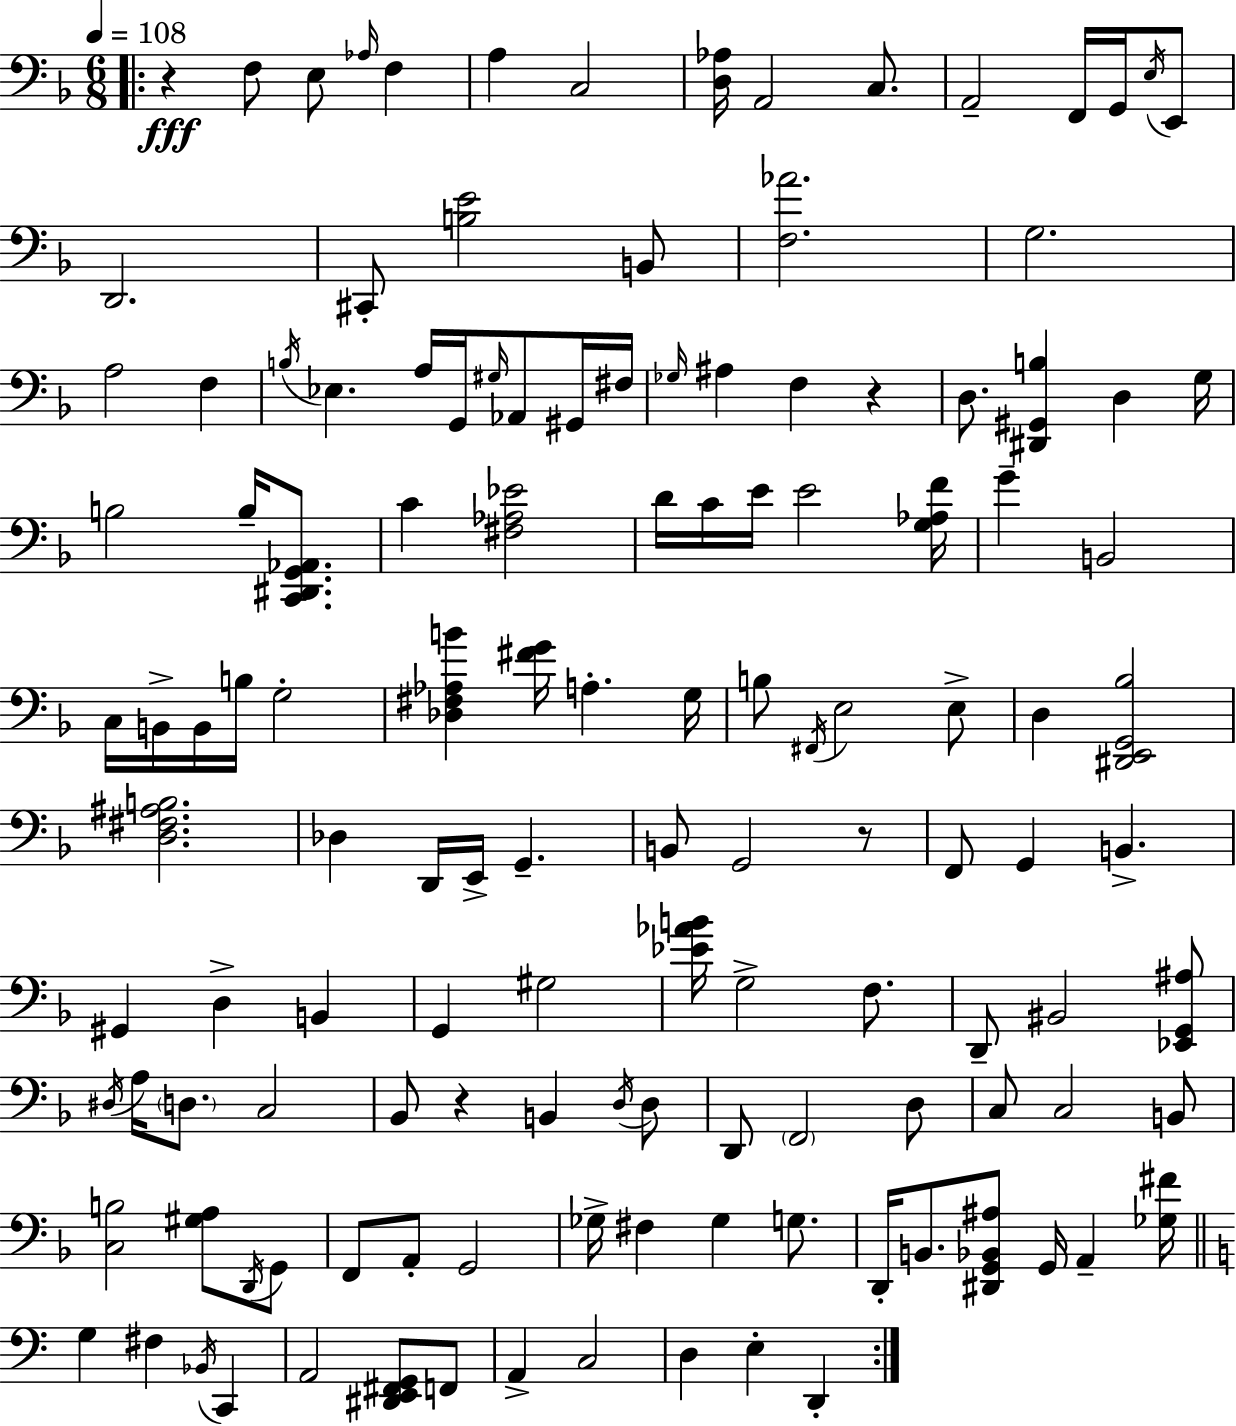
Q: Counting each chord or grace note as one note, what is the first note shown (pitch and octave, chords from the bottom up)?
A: F3